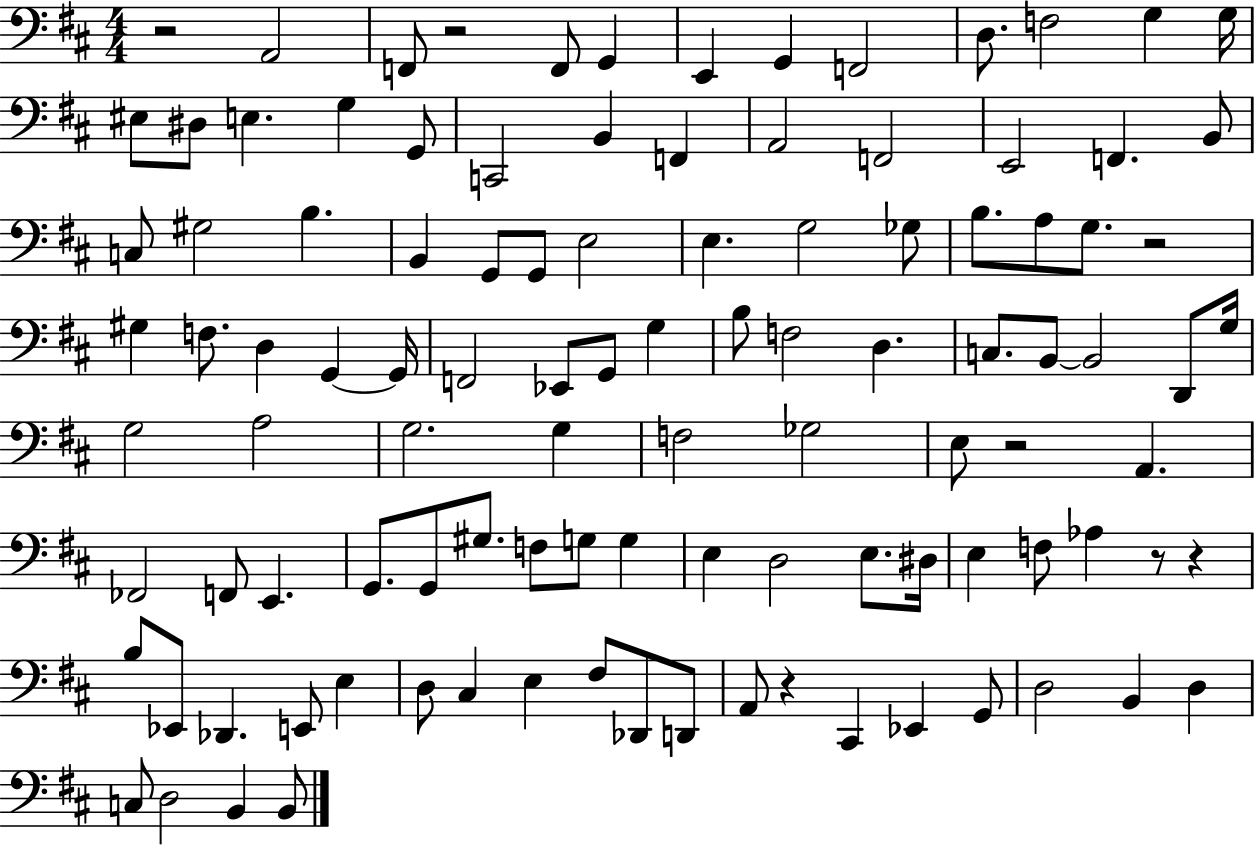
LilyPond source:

{
  \clef bass
  \numericTimeSignature
  \time 4/4
  \key d \major
  r2 a,2 | f,8 r2 f,8 g,4 | e,4 g,4 f,2 | d8. f2 g4 g16 | \break eis8 dis8 e4. g4 g,8 | c,2 b,4 f,4 | a,2 f,2 | e,2 f,4. b,8 | \break c8 gis2 b4. | b,4 g,8 g,8 e2 | e4. g2 ges8 | b8. a8 g8. r2 | \break gis4 f8. d4 g,4~ g,16 | f,2 ees,8 g,8 g4 | b8 f2 d4. | c8. b,8~ b,2 d,8 g16 | \break g2 a2 | g2. g4 | f2 ges2 | e8 r2 a,4. | \break fes,2 f,8 e,4. | g,8. g,8 gis8. f8 g8 g4 | e4 d2 e8. dis16 | e4 f8 aes4 r8 r4 | \break b8 ees,8 des,4. e,8 e4 | d8 cis4 e4 fis8 des,8 d,8 | a,8 r4 cis,4 ees,4 g,8 | d2 b,4 d4 | \break c8 d2 b,4 b,8 | \bar "|."
}